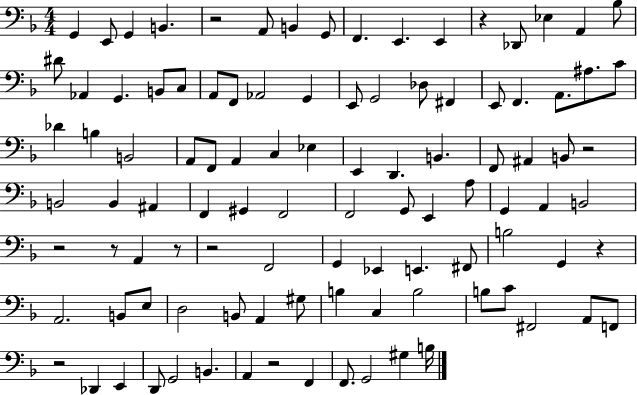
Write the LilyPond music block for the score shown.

{
  \clef bass
  \numericTimeSignature
  \time 4/4
  \key f \major
  g,4 e,8 g,4 b,4. | r2 a,8 b,4 g,8 | f,4. e,4. e,4 | r4 des,8 ees4 a,4 bes8 | \break dis'8 aes,4 g,4. b,8 c8 | a,8 f,8 aes,2 g,4 | e,8 g,2 des8 fis,4 | e,8 f,4. a,8. ais8. c'8 | \break des'4 b4 b,2 | a,8 f,8 a,4 c4 ees4 | e,4 d,4. b,4. | f,8 ais,4 b,8 r2 | \break b,2 b,4 ais,4 | f,4 gis,4 f,2 | f,2 g,8 e,4 a8 | g,4 a,4 b,2 | \break r2 r8 a,4 r8 | r2 f,2 | g,4 ees,4 e,4. fis,8 | b2 g,4 r4 | \break a,2. b,8 e8 | d2 b,8 a,4 gis8 | b4 c4 b2 | b8 c'8 fis,2 a,8 f,8 | \break r2 des,4 e,4 | d,8 g,2 b,4. | a,4 r2 f,4 | f,8. g,2 gis4 b16 | \break \bar "|."
}